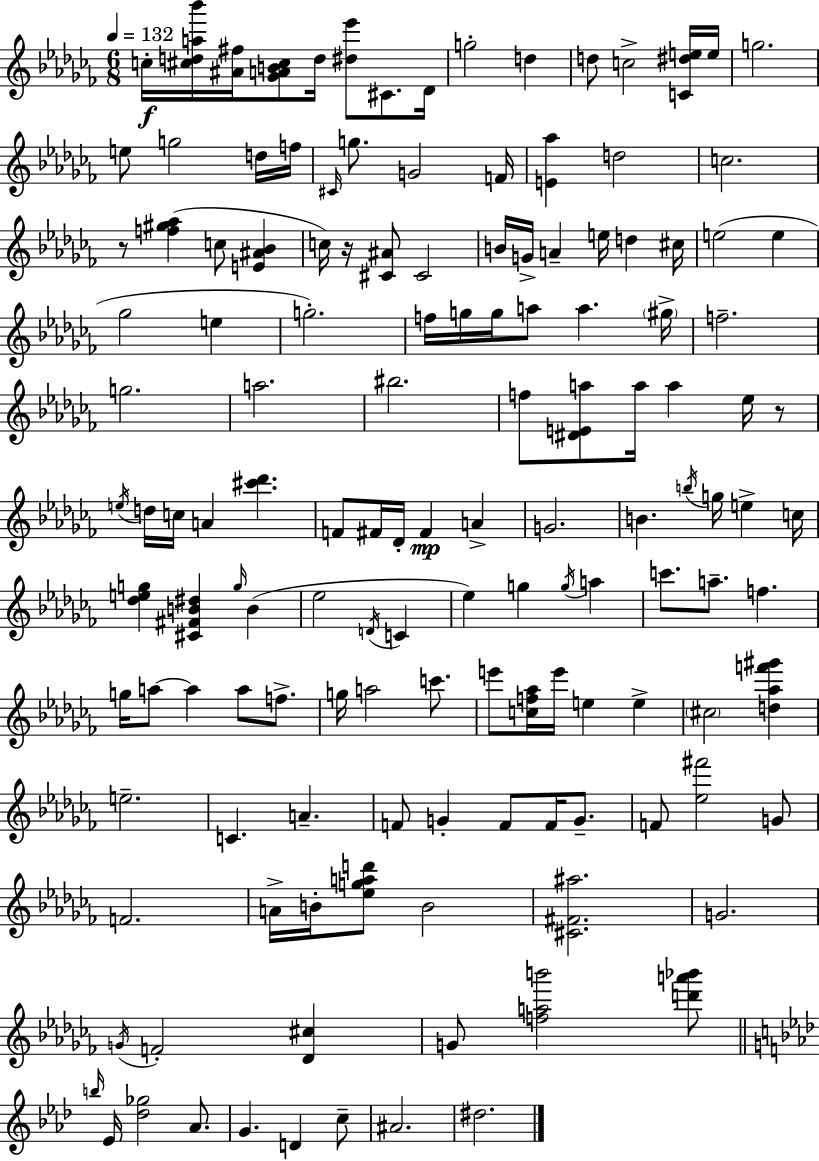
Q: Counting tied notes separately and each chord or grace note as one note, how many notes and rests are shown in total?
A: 139